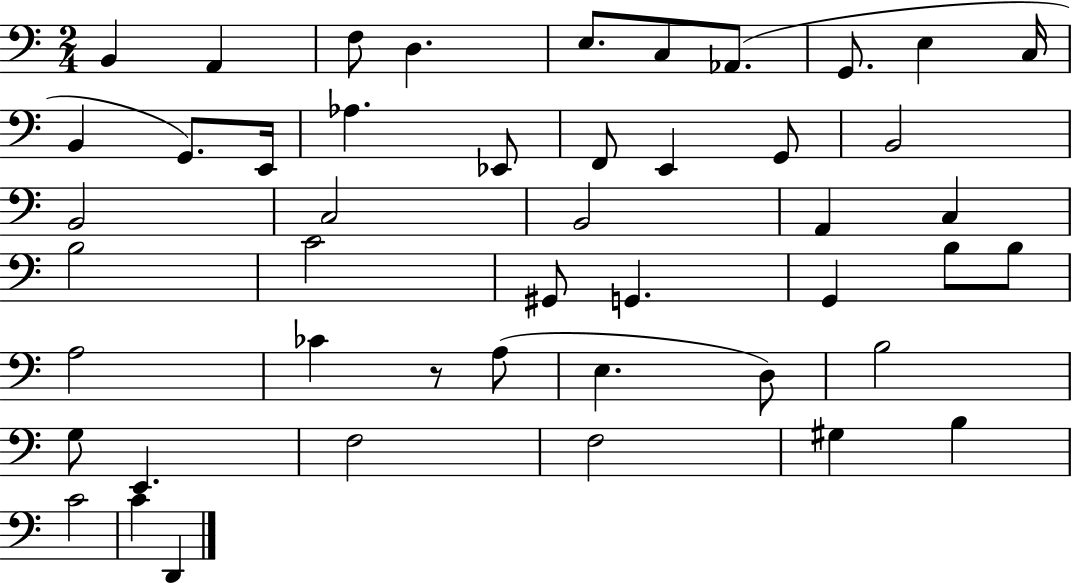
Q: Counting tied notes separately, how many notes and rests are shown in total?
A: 47